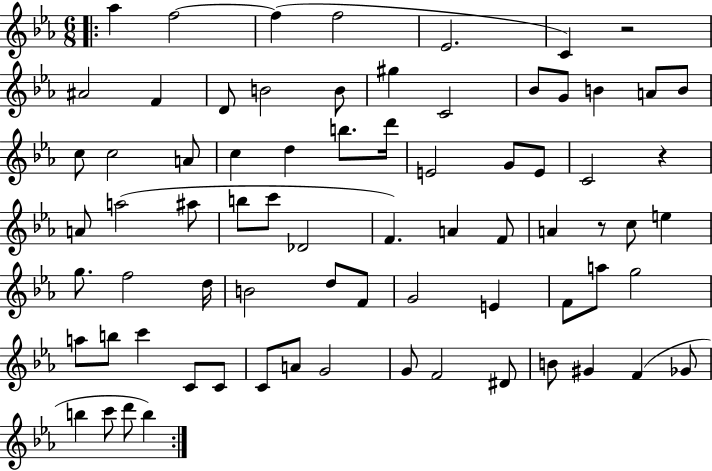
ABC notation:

X:1
T:
M:6/8
L:1/8
K:Eb
|: a2 f4- | (f2 f4 | E6 | C2) z4 |
^A4 F2 | D =B4 =B | ^g2 C4 | B G =B2 =A =B |
c c4 =A | c2 d2 =b3/2 d'/2 | =E4 G =E | C4 z2 |
=A (=a4 ^a | =b c' _D4 | F3) =A2 F | =A2 z c =e2 |
g3/2 f4 d/2 | =B4 d F | G4 =E2 | F =a g4 |
=a =b c'2 C C | C =A G4 | G F4 ^D | =B ^G2 (F2 _G |
=b2 c' d' =b2) :|